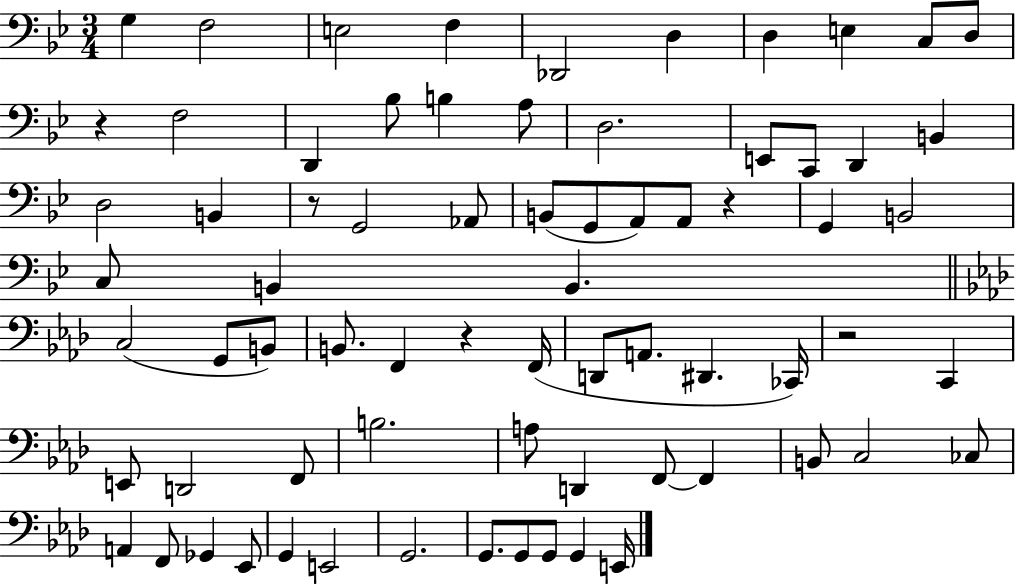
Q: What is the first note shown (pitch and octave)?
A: G3